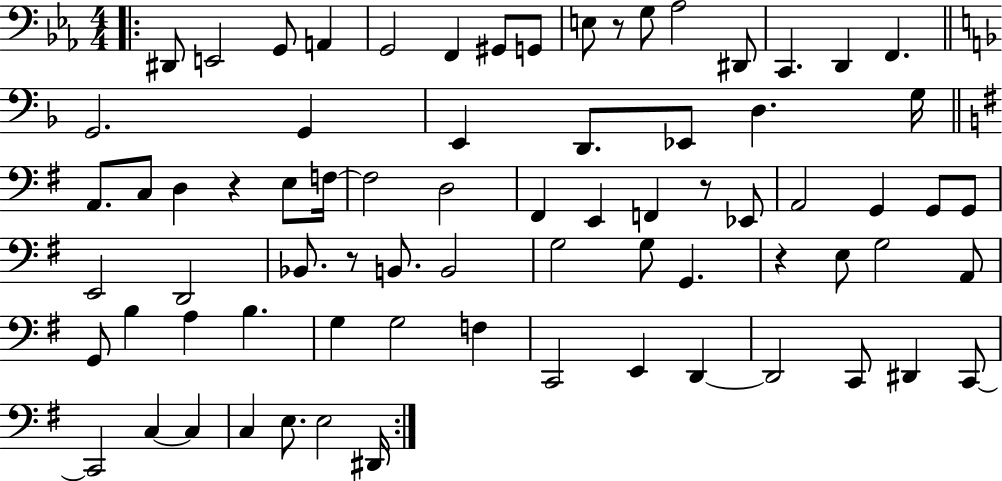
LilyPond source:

{
  \clef bass
  \numericTimeSignature
  \time 4/4
  \key ees \major
  \repeat volta 2 { \bar ".|:" dis,8 e,2 g,8 a,4 | g,2 f,4 gis,8 g,8 | e8 r8 g8 aes2 dis,8 | c,4. d,4 f,4. | \break \bar "||" \break \key f \major g,2. g,4 | e,4 d,8. ees,8 d4. g16 | \bar "||" \break \key g \major a,8. c8 d4 r4 e8 f16~ | f2 d2 | fis,4 e,4 f,4 r8 ees,8 | a,2 g,4 g,8 g,8 | \break e,2 d,2 | bes,8. r8 b,8. b,2 | g2 g8 g,4. | r4 e8 g2 a,8 | \break g,8 b4 a4 b4. | g4 g2 f4 | c,2 e,4 d,4~ | d,2 c,8 dis,4 c,8~ | \break c,2 c4~ c4 | c4 e8. e2 dis,16 | }
}